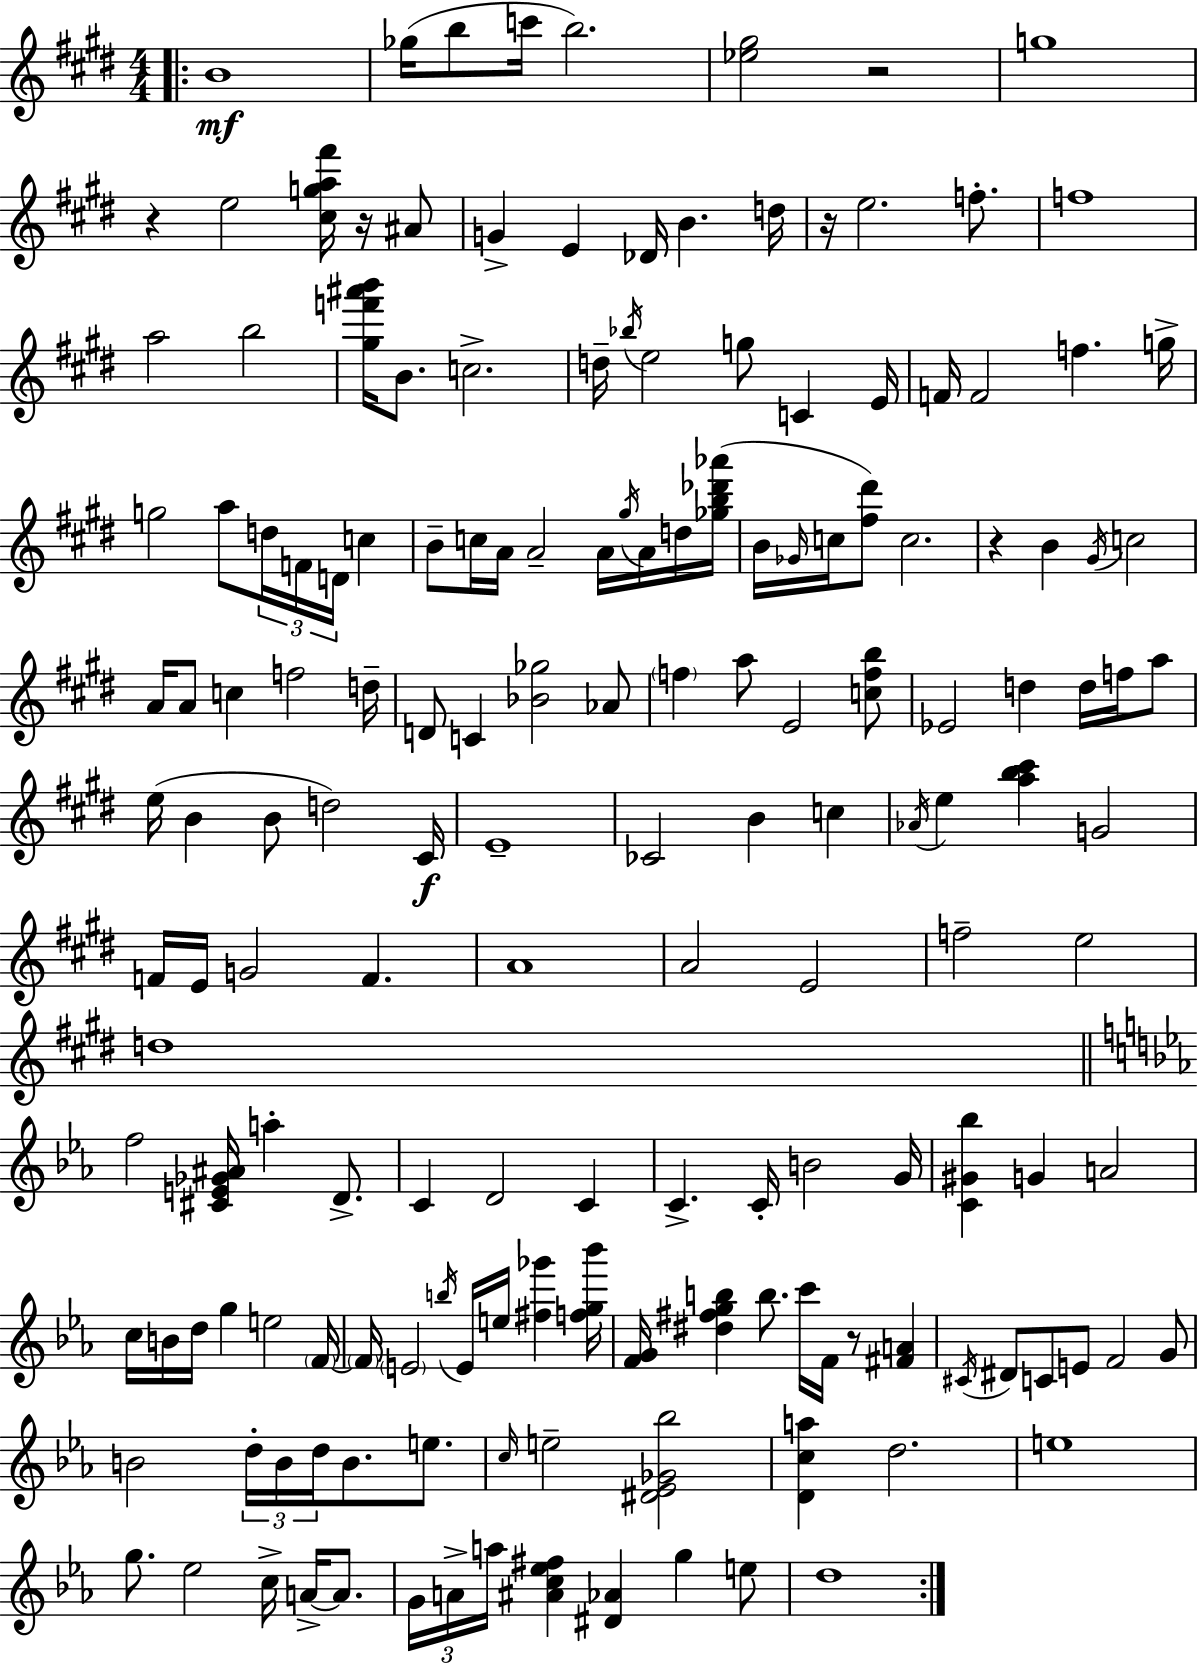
X:1
T:
M:4/4
L:1/8
K:E
|: !mf!B8 | (_g/2 b =c'/2 b6) | [_eg]4 z4 | =g8 |
z2 e4 [c=gaf']/2 z/2 ^A | !accent!=G2 E2 _D/2 B3 =d/2 | z/2 e6 .=f3/2 | =f8 |
a4 b4 | [g=f'^a'b']/2 B3/2 !accent!=c6 | !tenuto!=d/2 {/_b/2} e4 =g =C2 E/2 | =F/2 =F4 =f3 !accent!=g/2 |
=g4 a (3=d/2 =F/2 =D/2 =c2 | !tenuto!B =c/2 A/2 !tenuto!A4 A/2 {/g/2} A/2 =d/2 ([_gb_d'_a']/2 | B/2 {_G/2} =c/2 [fd']) =c6 | z2 B2 {/G/2} =c4 |
A/2 A =c2 =f4 !tenuto!=d/2 | =D =C2 [_B_g]4 _A | =f2 a E4 [=c=fb] | _E4 =d2 =d/2 =f/2 a |
(e/2 B2 B =d4) !f!C/2 | !tenuto!E8 | _C4 B2 =c2 | {/_A/2} e2 [=abc']2 =G4 |
=F/2 E/2 =G4 =F3 | A8 | A4 E4 | !tenuto!=f4 e4 |
=d8 ||
K:Eb
f4 [^C=E_G^A]/2 .=a2 !accent!D3/2 | C2 D4 C2 | !accent!C3 .C/2 =B4 G/2 | [C^Gb]2 =G2 =A4 |
c/2 =B/2 d/2 g2 =e4 F/2- | F/2 =E4 {/=b/2} =E/2 =e/2 [^f_g']2 [=f=g_b']/2 | [FG]/2 [^d^fg=b]2 =b3/2 c'/2 =F/2 z [^F=A]2 | {/^C/2} ^D =C =E F4 G |
=B4 (3.d/2 =B/2 d/2 =B3/2 =e3/2 | {c/2} !tenuto!=e4 [^D_E_Gb]4 | [Dc=a]2 d6 | =e8 |
g3/2 e4 !accent!c/2 !accent!=A/2- =A3/2 | (3G/2 !accent!=A/2 =a/2 [^Ace^f]2 [^D_A]2 g2 =e | d8 :|